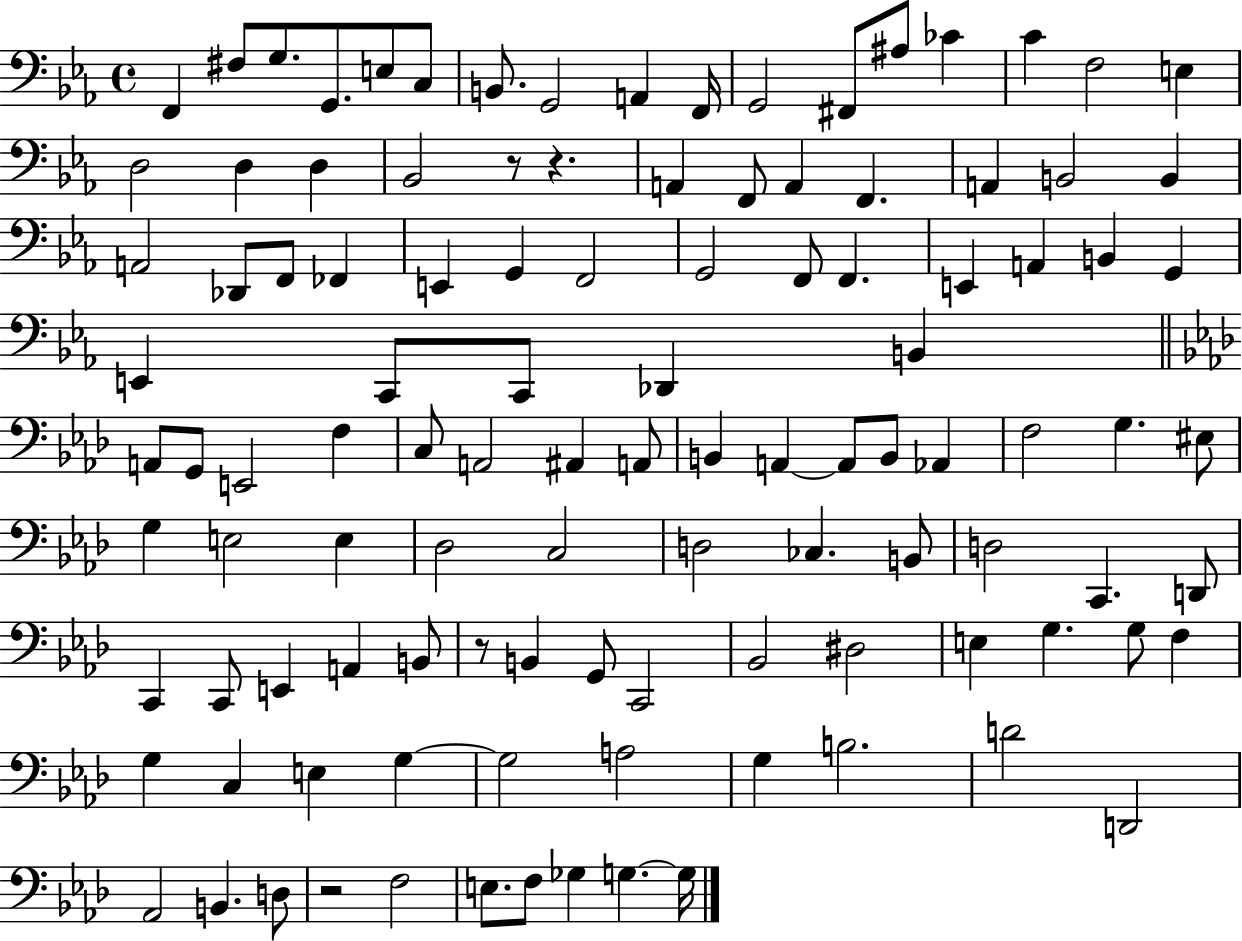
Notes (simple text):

F2/q F#3/e G3/e. G2/e. E3/e C3/e B2/e. G2/h A2/q F2/s G2/h F#2/e A#3/e Cb4/q C4/q F3/h E3/q D3/h D3/q D3/q Bb2/h R/e R/q. A2/q F2/e A2/q F2/q. A2/q B2/h B2/q A2/h Db2/e F2/e Fb2/q E2/q G2/q F2/h G2/h F2/e F2/q. E2/q A2/q B2/q G2/q E2/q C2/e C2/e Db2/q B2/q A2/e G2/e E2/h F3/q C3/e A2/h A#2/q A2/e B2/q A2/q A2/e B2/e Ab2/q F3/h G3/q. E#3/e G3/q E3/h E3/q Db3/h C3/h D3/h Cb3/q. B2/e D3/h C2/q. D2/e C2/q C2/e E2/q A2/q B2/e R/e B2/q G2/e C2/h Bb2/h D#3/h E3/q G3/q. G3/e F3/q G3/q C3/q E3/q G3/q G3/h A3/h G3/q B3/h. D4/h D2/h Ab2/h B2/q. D3/e R/h F3/h E3/e. F3/e Gb3/q G3/q. G3/s